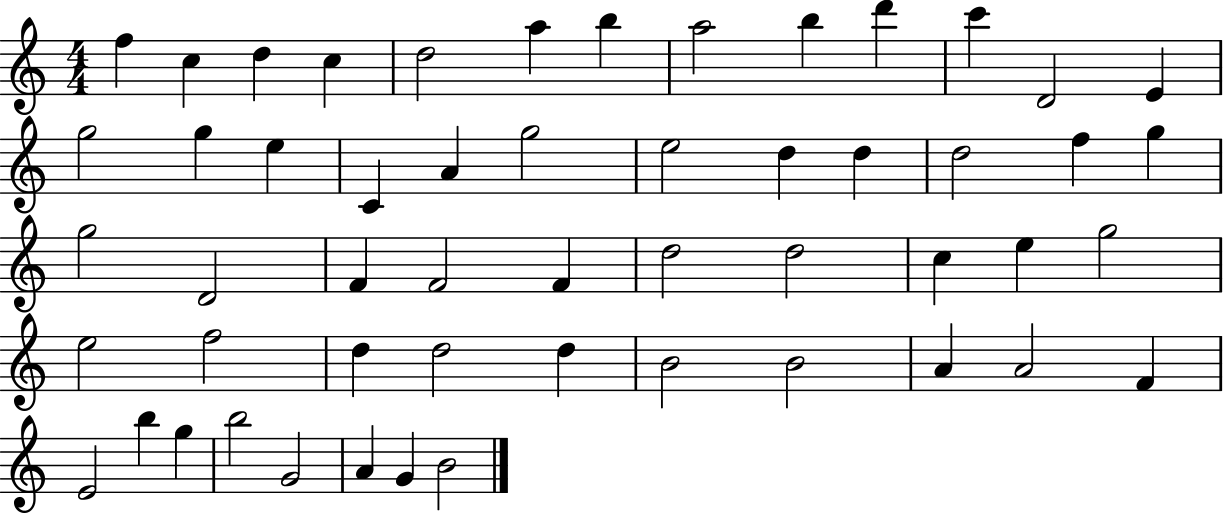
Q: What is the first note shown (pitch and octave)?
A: F5